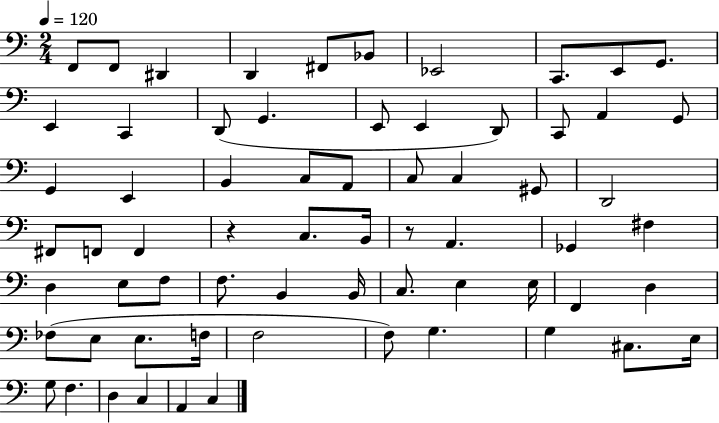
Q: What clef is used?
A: bass